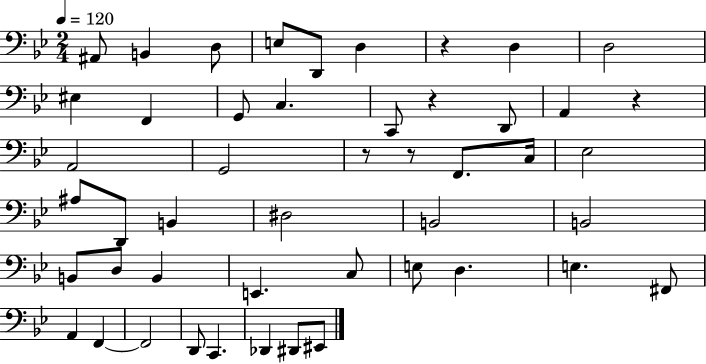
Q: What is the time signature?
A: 2/4